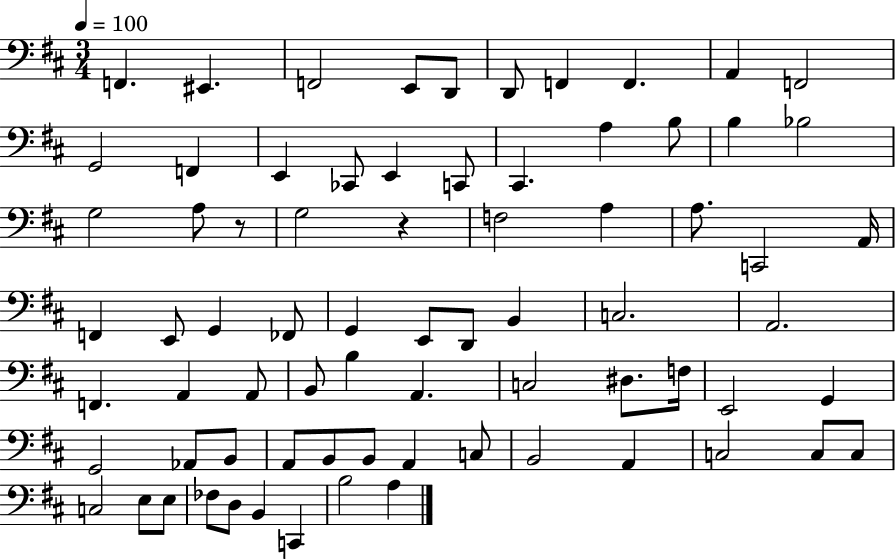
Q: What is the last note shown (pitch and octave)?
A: A3